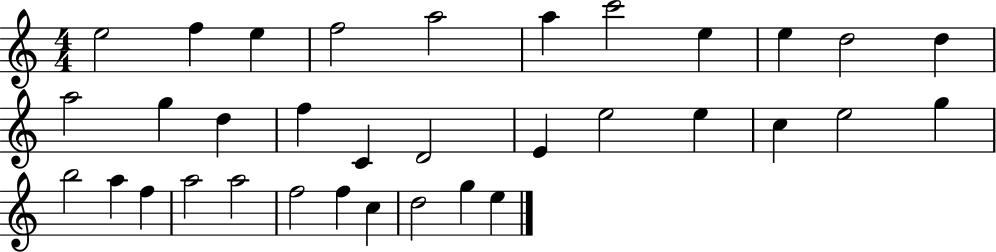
E5/h F5/q E5/q F5/h A5/h A5/q C6/h E5/q E5/q D5/h D5/q A5/h G5/q D5/q F5/q C4/q D4/h E4/q E5/h E5/q C5/q E5/h G5/q B5/h A5/q F5/q A5/h A5/h F5/h F5/q C5/q D5/h G5/q E5/q